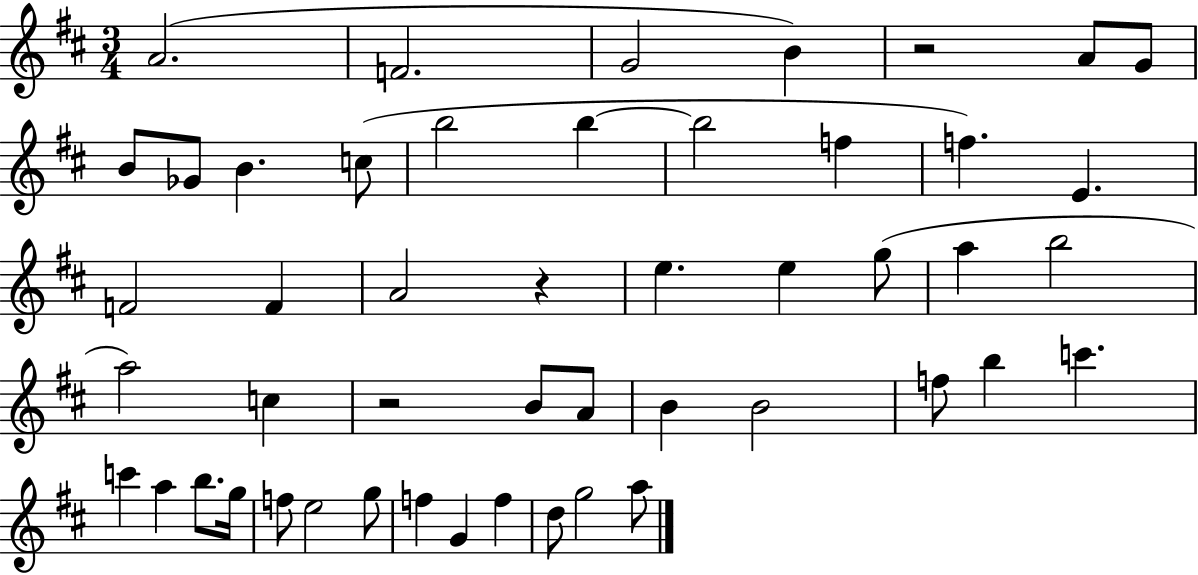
{
  \clef treble
  \numericTimeSignature
  \time 3/4
  \key d \major
  a'2.( | f'2. | g'2 b'4) | r2 a'8 g'8 | \break b'8 ges'8 b'4. c''8( | b''2 b''4~ | b''2 f''4 | f''4.) e'4. | \break f'2 f'4 | a'2 r4 | e''4. e''4 g''8( | a''4 b''2 | \break a''2) c''4 | r2 b'8 a'8 | b'4 b'2 | f''8 b''4 c'''4. | \break c'''4 a''4 b''8. g''16 | f''8 e''2 g''8 | f''4 g'4 f''4 | d''8 g''2 a''8 | \break \bar "|."
}